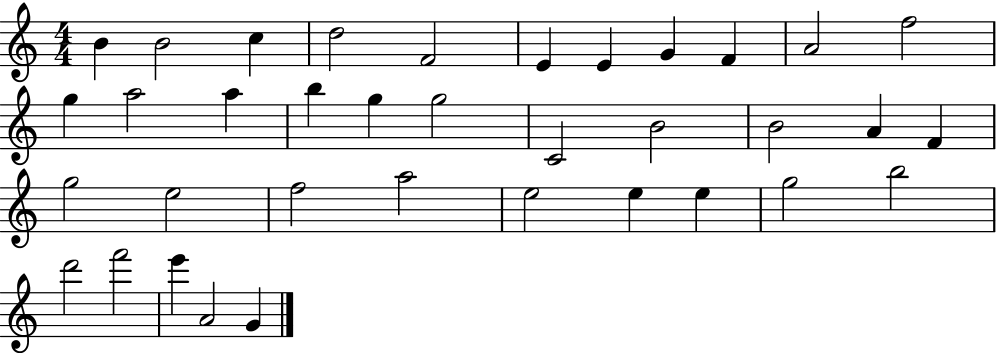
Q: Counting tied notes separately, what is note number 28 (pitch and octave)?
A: E5